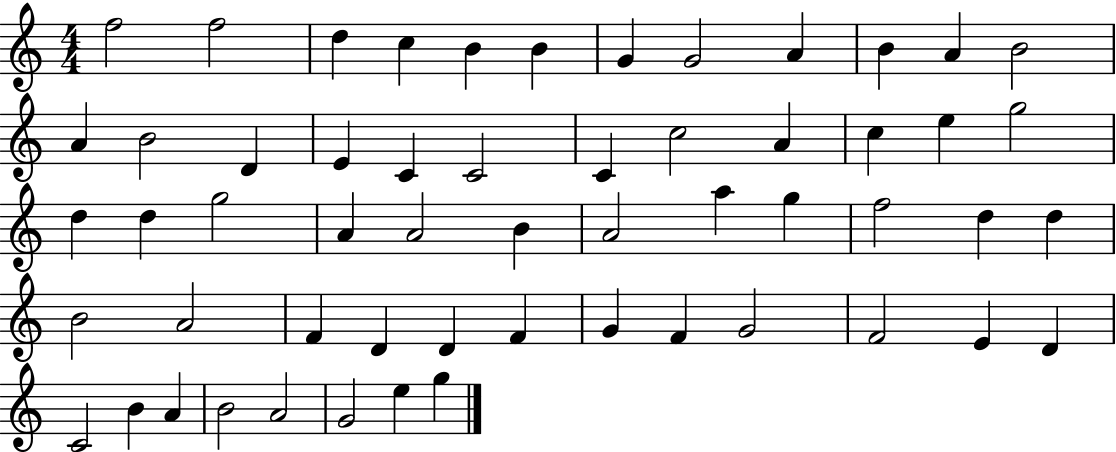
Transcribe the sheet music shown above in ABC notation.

X:1
T:
M:4/4
L:1/8
K:C
f4 f4 | d2 c2 B2 B2 | G2 G4 A2 | B2 A2 B4 |
A2 B4 D2 | E2 C2 C4 | C2 c4 A2 | c2 e2 g4 |
d2 d2 g4 | A2 A4 B2 | A4 a2 g2 | f4 d2 d2 |
B4 A4 | F2 D2 D2 F2 | G2 F2 G4 | F4 E2 D2 |
C4 B2 A2 | B4 A4 | G4 e2 g2 |]